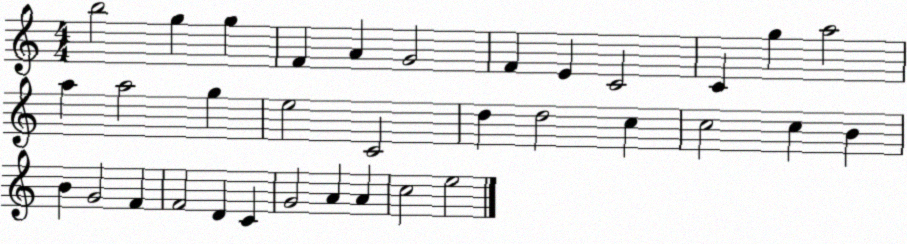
X:1
T:
M:4/4
L:1/8
K:C
b4 g2 g2 | F2 A2 G4 | F2 E2 C4 | C2 g2 a4 |
a2 a4 g2 | e4 C4 | d2 d4 c2 | c4 c2 B2 |
B2 G4 F2 | F4 D2 C2 | G4 A2 A2 | c4 e4 |]